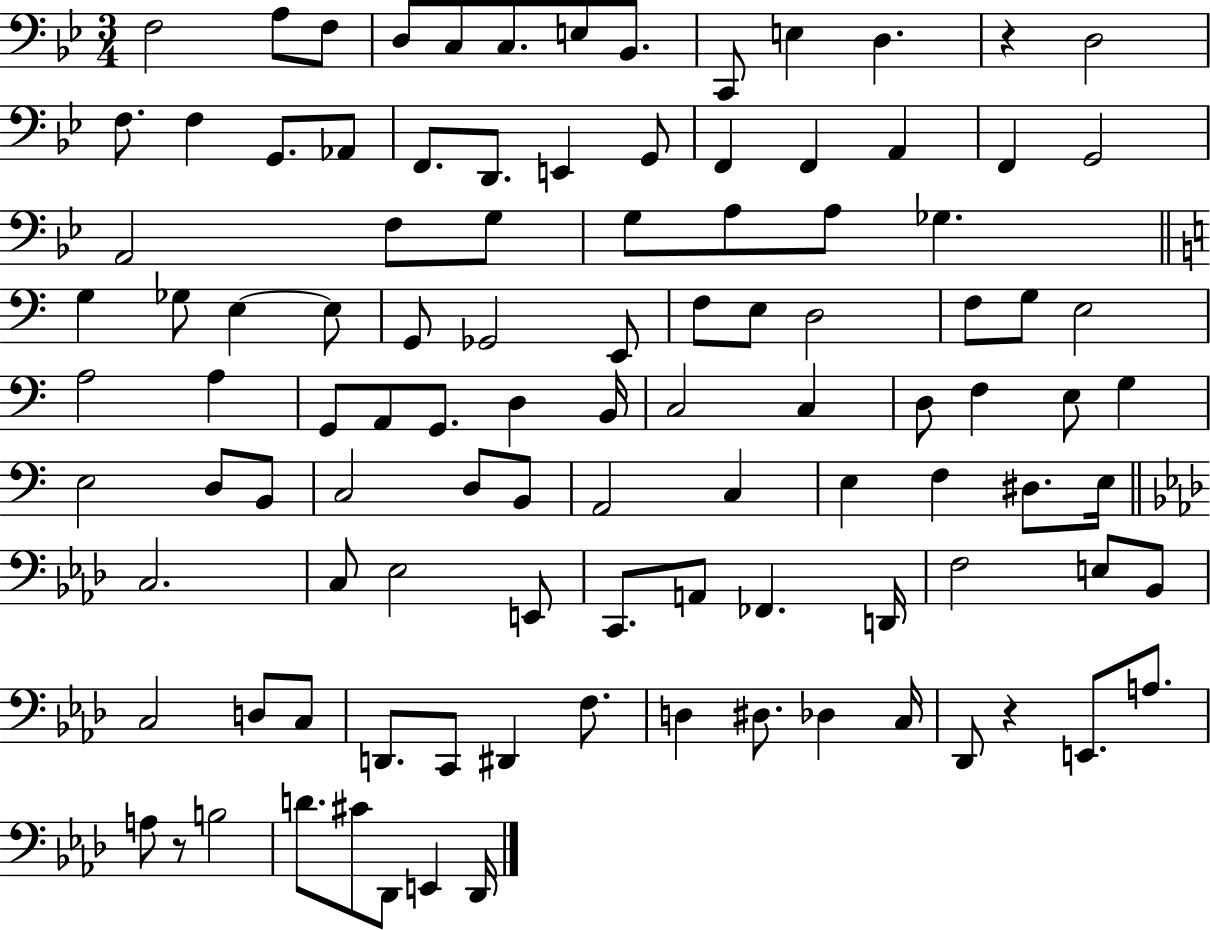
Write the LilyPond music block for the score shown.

{
  \clef bass
  \numericTimeSignature
  \time 3/4
  \key bes \major
  f2 a8 f8 | d8 c8 c8. e8 bes,8. | c,8 e4 d4. | r4 d2 | \break f8. f4 g,8. aes,8 | f,8. d,8. e,4 g,8 | f,4 f,4 a,4 | f,4 g,2 | \break a,2 f8 g8 | g8 a8 a8 ges4. | \bar "||" \break \key c \major g4 ges8 e4~ e8 | g,8 ges,2 e,8 | f8 e8 d2 | f8 g8 e2 | \break a2 a4 | g,8 a,8 g,8. d4 b,16 | c2 c4 | d8 f4 e8 g4 | \break e2 d8 b,8 | c2 d8 b,8 | a,2 c4 | e4 f4 dis8. e16 | \break \bar "||" \break \key aes \major c2. | c8 ees2 e,8 | c,8. a,8 fes,4. d,16 | f2 e8 bes,8 | \break c2 d8 c8 | d,8. c,8 dis,4 f8. | d4 dis8. des4 c16 | des,8 r4 e,8. a8. | \break a8 r8 b2 | d'8. cis'8 des,8 e,4 des,16 | \bar "|."
}